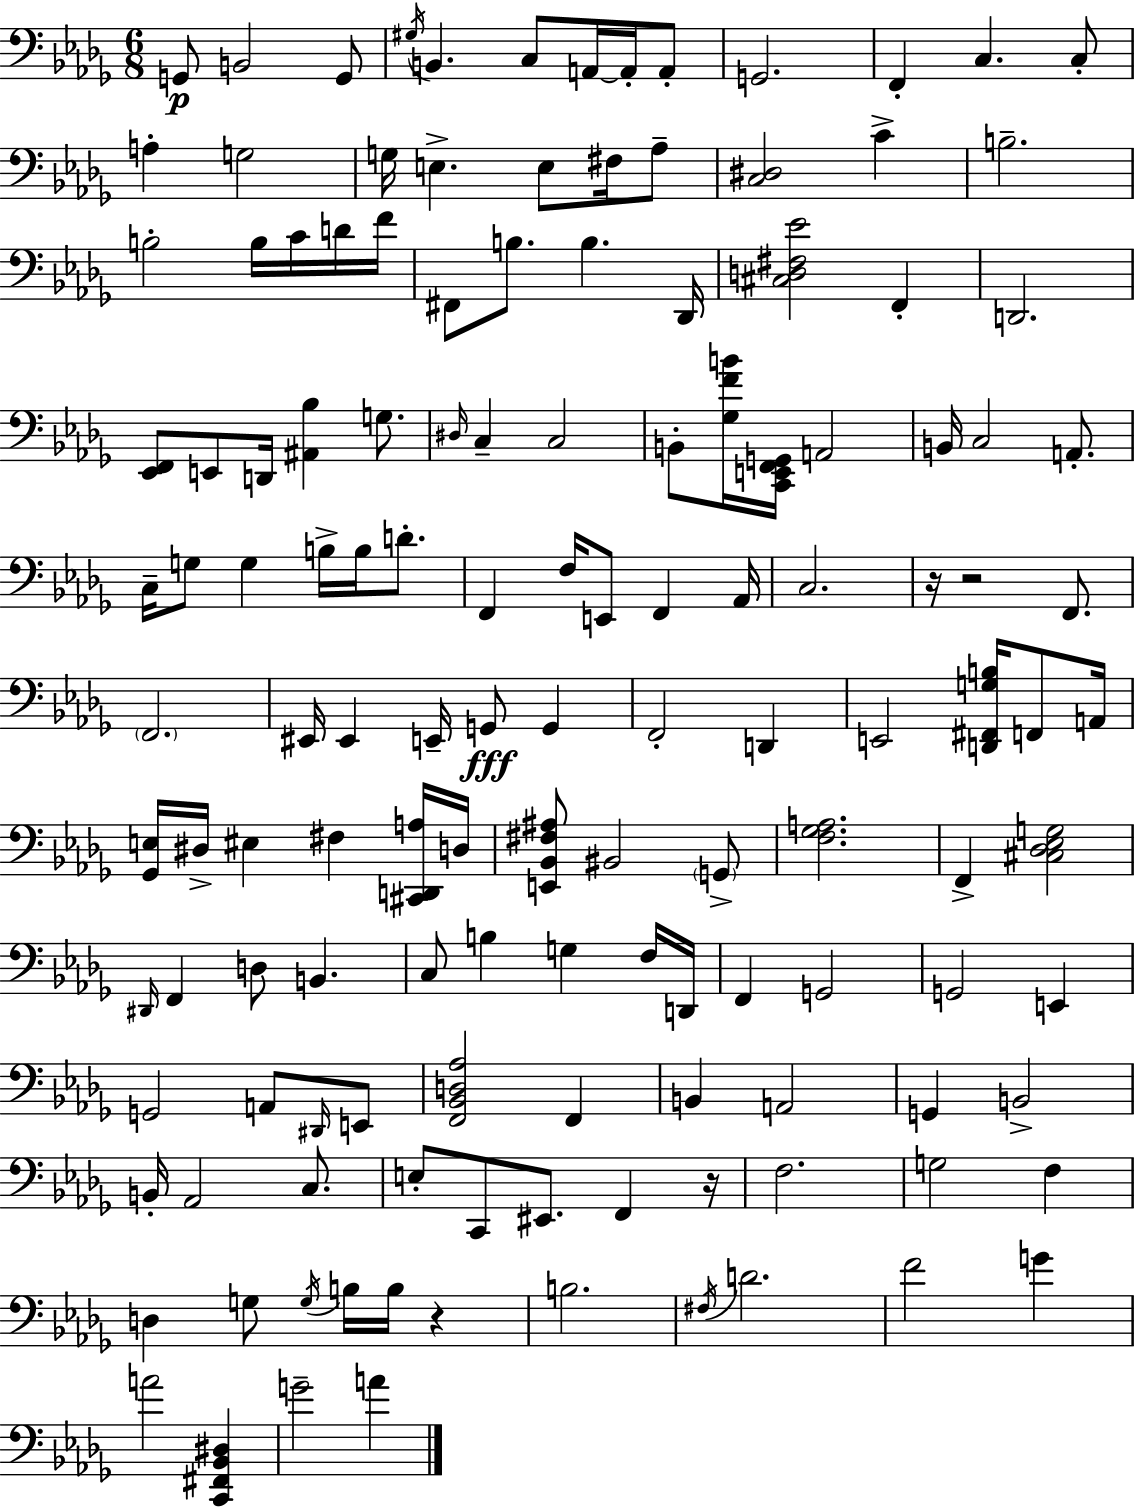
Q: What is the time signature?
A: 6/8